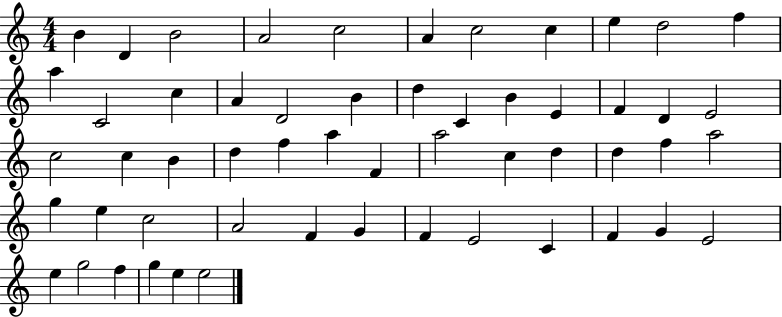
B4/q D4/q B4/h A4/h C5/h A4/q C5/h C5/q E5/q D5/h F5/q A5/q C4/h C5/q A4/q D4/h B4/q D5/q C4/q B4/q E4/q F4/q D4/q E4/h C5/h C5/q B4/q D5/q F5/q A5/q F4/q A5/h C5/q D5/q D5/q F5/q A5/h G5/q E5/q C5/h A4/h F4/q G4/q F4/q E4/h C4/q F4/q G4/q E4/h E5/q G5/h F5/q G5/q E5/q E5/h